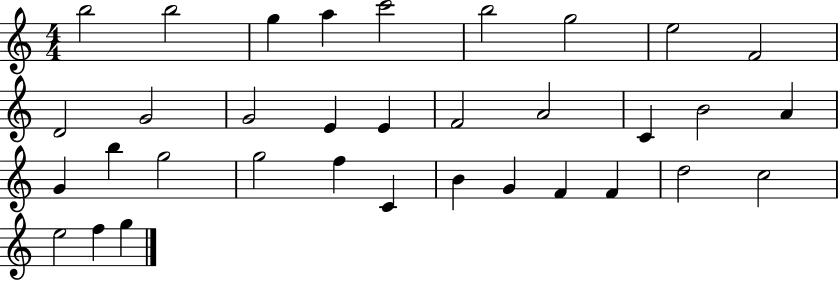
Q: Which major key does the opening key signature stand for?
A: C major